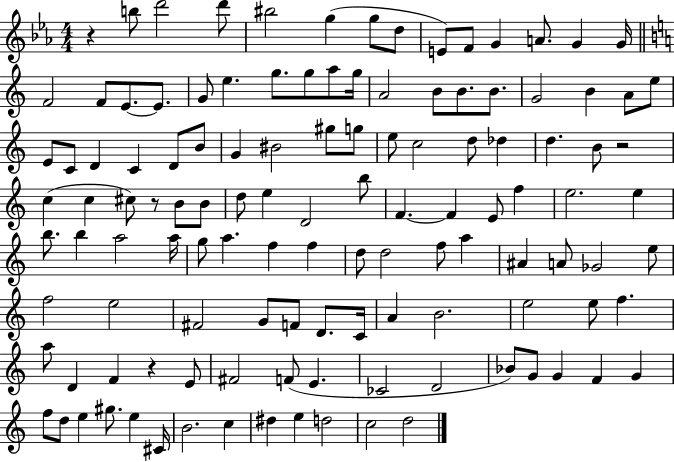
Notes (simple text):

R/q B5/e D6/h D6/e B#5/h G5/q G5/e D5/e E4/e F4/e G4/q A4/e. G4/q G4/s F4/h F4/e E4/e. E4/e. G4/e E5/q. G5/e. G5/e A5/e G5/s A4/h B4/e B4/e. B4/e. G4/h B4/q A4/e E5/e E4/e C4/e D4/q C4/q D4/e B4/e G4/q B#4/h G#5/e G5/e E5/e C5/h D5/e Db5/q D5/q. B4/e R/h C5/q C5/q C#5/e R/e B4/e B4/e D5/e E5/q D4/h B5/e F4/q. F4/q E4/e F5/q E5/h. E5/q B5/e. B5/q A5/h A5/s G5/e A5/q. F5/q F5/q D5/e D5/h F5/e A5/q A#4/q A4/e Gb4/h E5/e F5/h E5/h F#4/h G4/e F4/e D4/e. C4/s A4/q B4/h. E5/h E5/e F5/q. A5/e D4/q F4/q R/q E4/e F#4/h F4/e E4/q. Cb4/h D4/h Bb4/e G4/e G4/q F4/q G4/q F5/e D5/e E5/q G#5/e. E5/q C#4/s B4/h. C5/q D#5/q E5/q D5/h C5/h D5/h